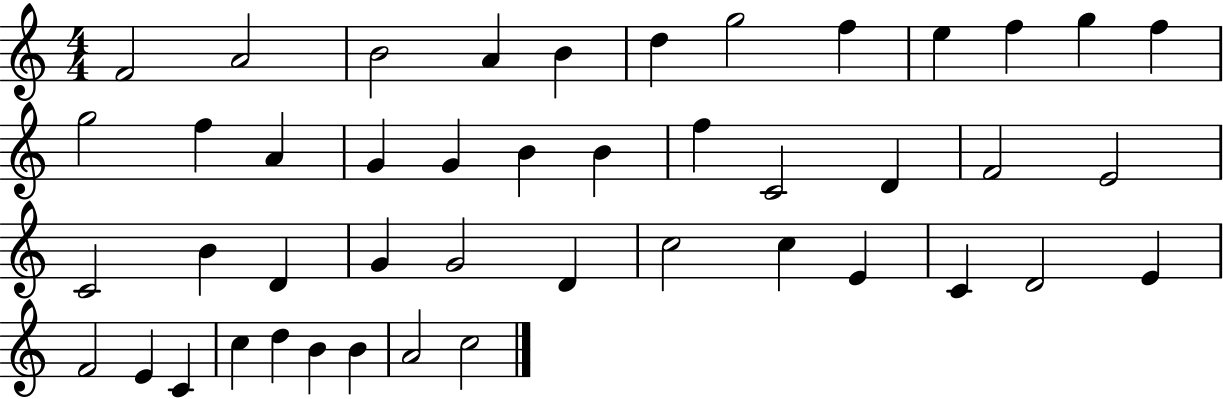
{
  \clef treble
  \numericTimeSignature
  \time 4/4
  \key c \major
  f'2 a'2 | b'2 a'4 b'4 | d''4 g''2 f''4 | e''4 f''4 g''4 f''4 | \break g''2 f''4 a'4 | g'4 g'4 b'4 b'4 | f''4 c'2 d'4 | f'2 e'2 | \break c'2 b'4 d'4 | g'4 g'2 d'4 | c''2 c''4 e'4 | c'4 d'2 e'4 | \break f'2 e'4 c'4 | c''4 d''4 b'4 b'4 | a'2 c''2 | \bar "|."
}